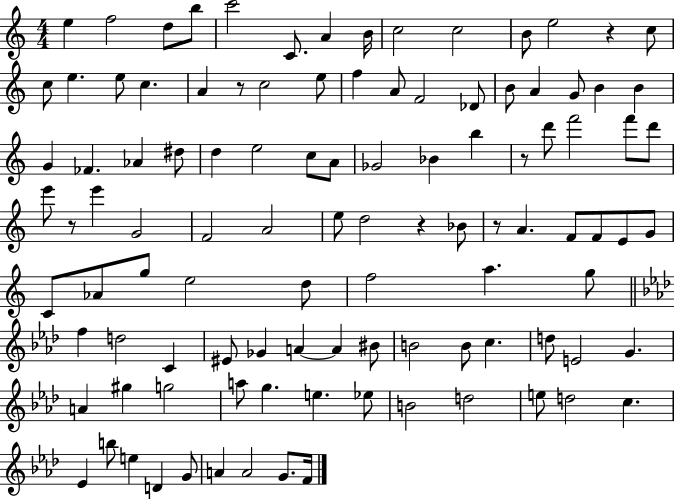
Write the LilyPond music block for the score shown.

{
  \clef treble
  \numericTimeSignature
  \time 4/4
  \key c \major
  e''4 f''2 d''8 b''8 | c'''2 c'8. a'4 b'16 | c''2 c''2 | b'8 e''2 r4 c''8 | \break c''8 e''4. e''8 c''4. | a'4 r8 c''2 e''8 | f''4 a'8 f'2 des'8 | b'8 a'4 g'8 b'4 b'4 | \break g'4 fes'4. aes'4 dis''8 | d''4 e''2 c''8 a'8 | ges'2 bes'4 b''4 | r8 d'''8 f'''2 f'''8 d'''8 | \break e'''8 r8 e'''4 g'2 | f'2 a'2 | e''8 d''2 r4 bes'8 | r8 a'4. f'8 f'8 e'8 g'8 | \break c'8 aes'8 g''8 e''2 d''8 | f''2 a''4. g''8 | \bar "||" \break \key aes \major f''4 d''2 c'4 | eis'8 ges'4 a'4~ a'4 bis'8 | b'2 b'8 c''4. | d''8 e'2 g'4. | \break a'4 gis''4 g''2 | a''8 g''4. e''4. ees''8 | b'2 d''2 | e''8 d''2 c''4. | \break ees'4 b''8 e''4 d'4 g'8 | a'4 a'2 g'8. f'16 | \bar "|."
}